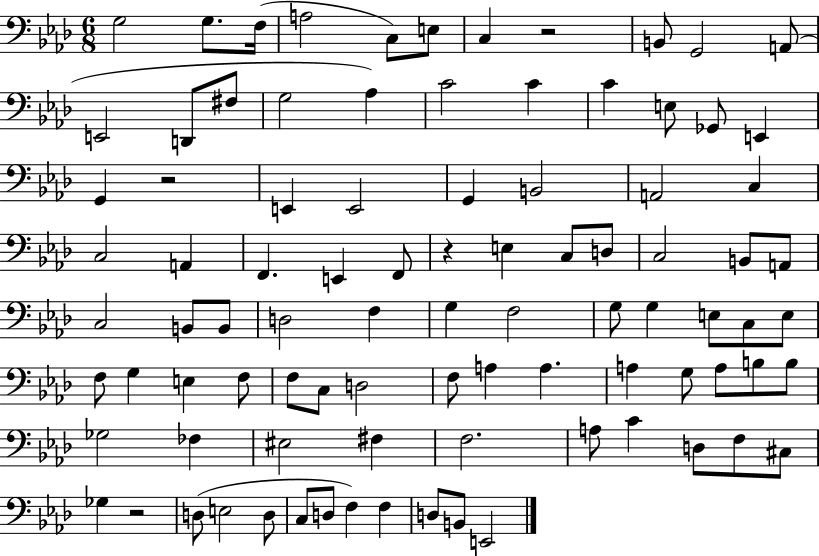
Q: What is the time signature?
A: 6/8